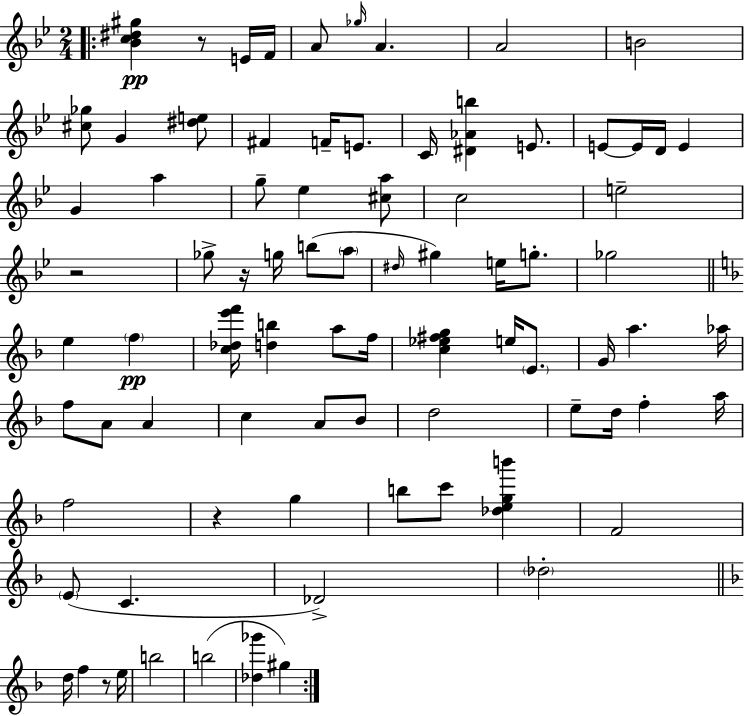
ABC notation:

X:1
T:
M:2/4
L:1/8
K:Bb
|: !pp![Bc^d^g]2 z =E/2 F/2 | A {_g/2} A3 | A4 | =B4 |
[^c_g] =G2 [^d=e] | ^F2 !tenuto!=F/2 =E3/2 | C/2 [^D_A=b]2 =E3/2 | =E- =E/2 D/2 =E2 |
G2 a2 | !tenuto!g e2 [^ca] | c4 | !tenuto!=e4 |
z4 | !accent!_g z/2 =g/2 (=b a | {^d/2} ^g2) =e/2 .=g3/2 | _g4 ||
K:Dm
e2 !pp!f2 | [c_de'f']/2 [=d=b]2 a f/2 | [c_e^fg]2 =e/2 =E3/2 | G/2 a3 _a/2 |
f A A2 | c2 A B | d4 | !tenuto!e d/2 .f2 a/2 |
f4 | z2 g2 | =b c' [_deg=b']2 | F4 |
(E C3 | !accent!_D4) | ._d4 ||
K:Dm
d/2 f2 z e/2 | =b4 | (=b4 | [_d_g']2 ^g2) :|